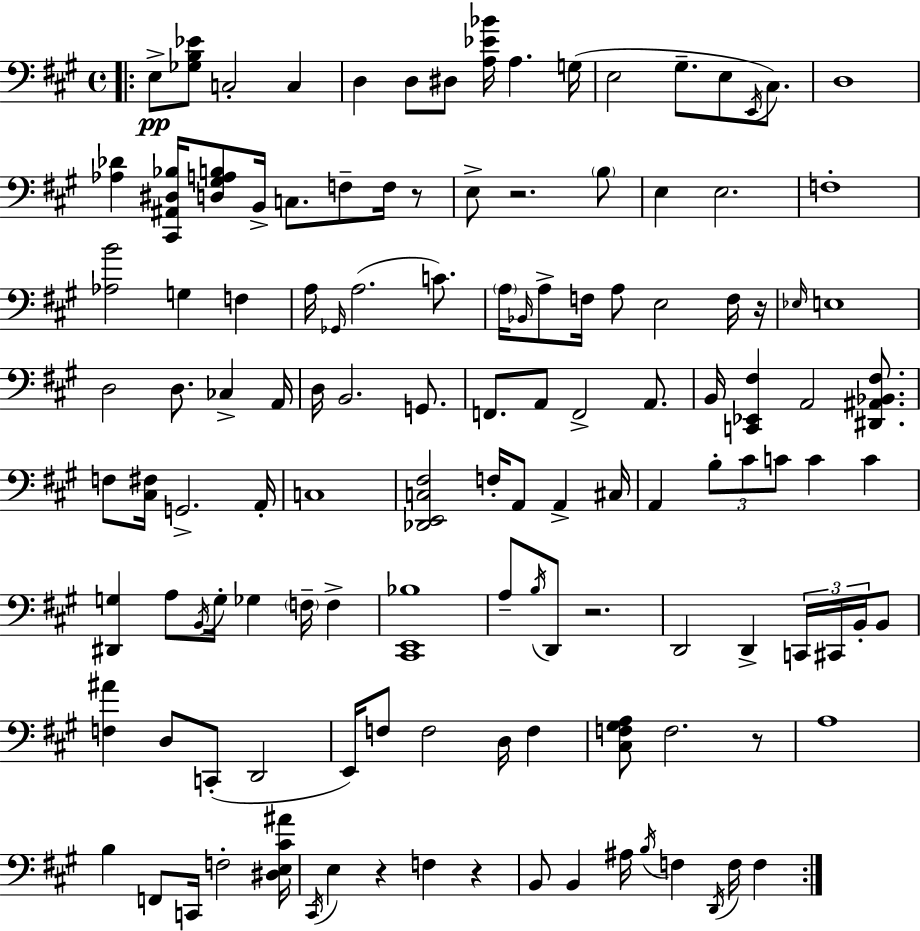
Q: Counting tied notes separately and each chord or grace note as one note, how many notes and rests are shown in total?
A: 127